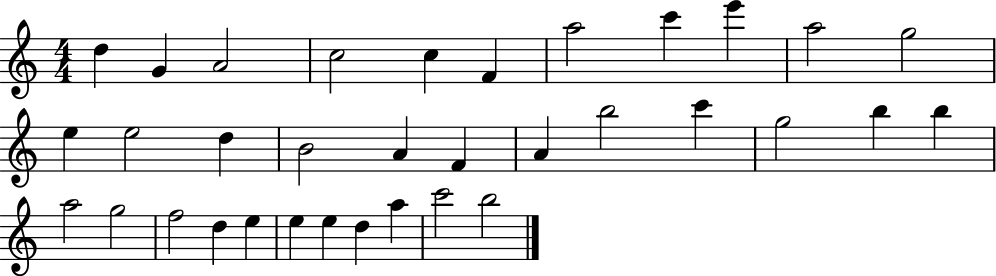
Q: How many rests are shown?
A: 0